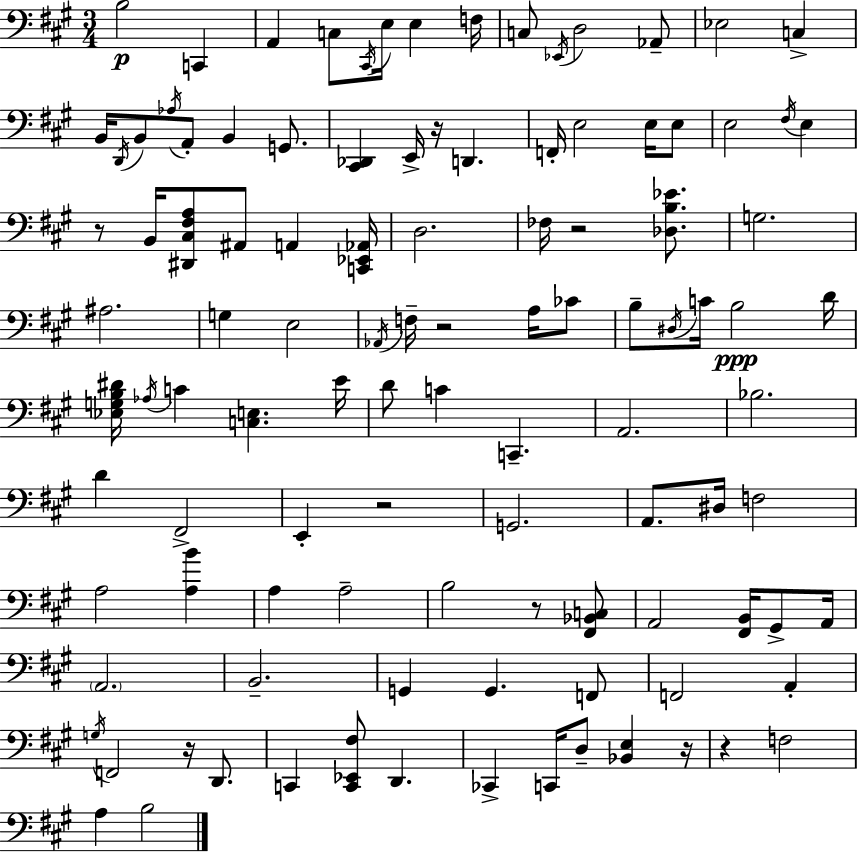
B3/h C2/q A2/q C3/e {C#2/s} E3/s E3/q F3/s C3/e {Eb2/s} D3/h Ab2/e Eb3/h C3/q B2/s {D2/s} B2/e {Ab3/s} A2/e B2/q G2/e. [C#2,Db2]/q E2/s R/s D2/q. F2/s E3/h E3/s E3/e E3/h {F#3/s} E3/q R/e B2/s [D#2,C#3,F#3,A3]/e A#2/e A2/q [C2,Eb2,Ab2]/s D3/h. Fb3/s R/h [Db3,B3,Eb4]/e. G3/h. A#3/h. G3/q E3/h {Ab2/s} F3/s R/h A3/s Cb4/e B3/e {D#3/s} C4/s B3/h D4/s [Eb3,G3,B3,D#4]/s {Ab3/s} C4/q [C3,E3]/q. E4/s D4/e C4/q C2/q. A2/h. Bb3/h. D4/q F#2/h E2/q R/h G2/h. A2/e. D#3/s F3/h A3/h [A3,B4]/q A3/q A3/h B3/h R/e [F#2,Bb2,C3]/e A2/h [F#2,B2]/s G#2/e A2/s A2/h. B2/h. G2/q G2/q. F2/e F2/h A2/q {G3/s} F2/h R/s D2/e. C2/q [C2,Eb2,F#3]/e D2/q. Cb2/q C2/s D3/e [Bb2,E3]/q R/s R/q F3/h A3/q B3/h